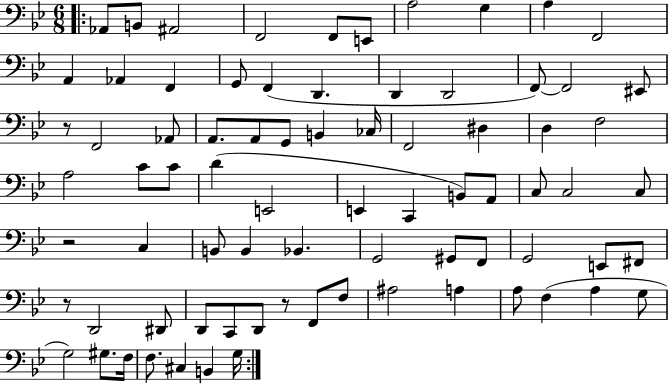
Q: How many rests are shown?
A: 4